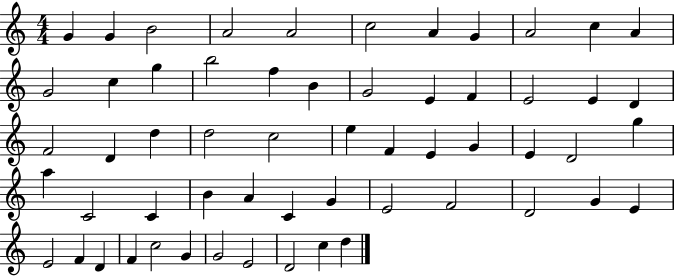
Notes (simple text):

G4/q G4/q B4/h A4/h A4/h C5/h A4/q G4/q A4/h C5/q A4/q G4/h C5/q G5/q B5/h F5/q B4/q G4/h E4/q F4/q E4/h E4/q D4/q F4/h D4/q D5/q D5/h C5/h E5/q F4/q E4/q G4/q E4/q D4/h G5/q A5/q C4/h C4/q B4/q A4/q C4/q G4/q E4/h F4/h D4/h G4/q E4/q E4/h F4/q D4/q F4/q C5/h G4/q G4/h E4/h D4/h C5/q D5/q